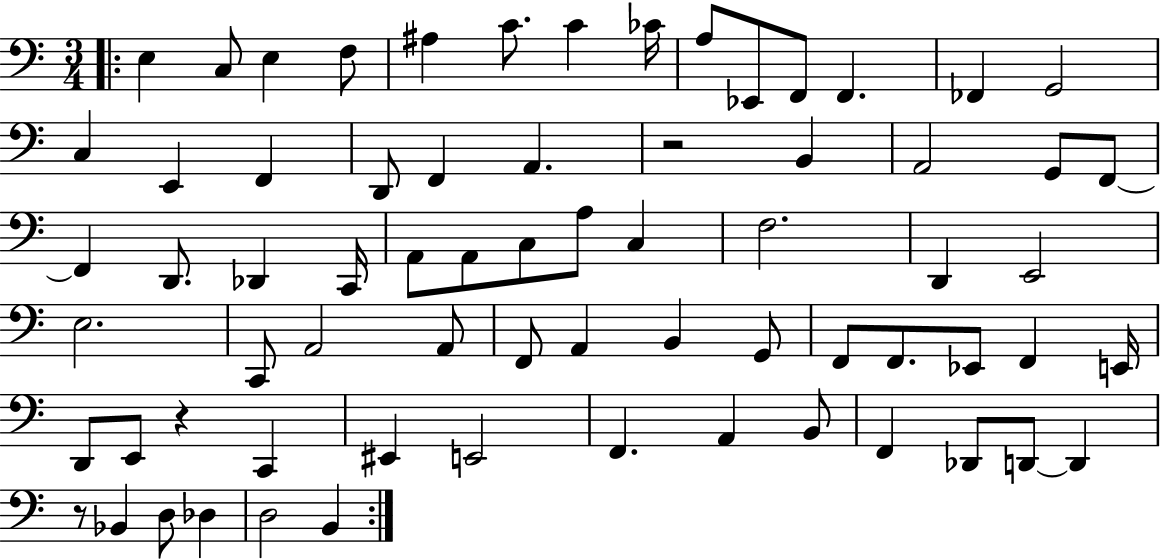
X:1
T:
M:3/4
L:1/8
K:C clef=bass
|: E,2 C, E,2 F, | ^A,2 C3/2 C2 _C/2 | A, _E,, F,, F,,3 | _F,,2 G,,4 |
C,2 E,,2 F,,2 | D,, F,,2 A,,3 | z4 B,,2 | A,,4 G,, F,,- |
F,,2 D,,3/2 _D,,2 C,,/2 | A,, A,, C, A, C,2 | F,6 | D,,2 E,,4 |
E,6 | C,, A,,4 A,, | F,, A,,2 B,,2 G,, | F,, F,,3/2 _E,, F,,2 =E,,/2 |
D,, E,, z2 C,,2 | ^E,,2 =E,,4 | F,,3 A,,2 B,, | F,,2 _D,, =D,,- =D,,2 |
z _B,,2 D, _D,2 | D,4 B,,2 :|